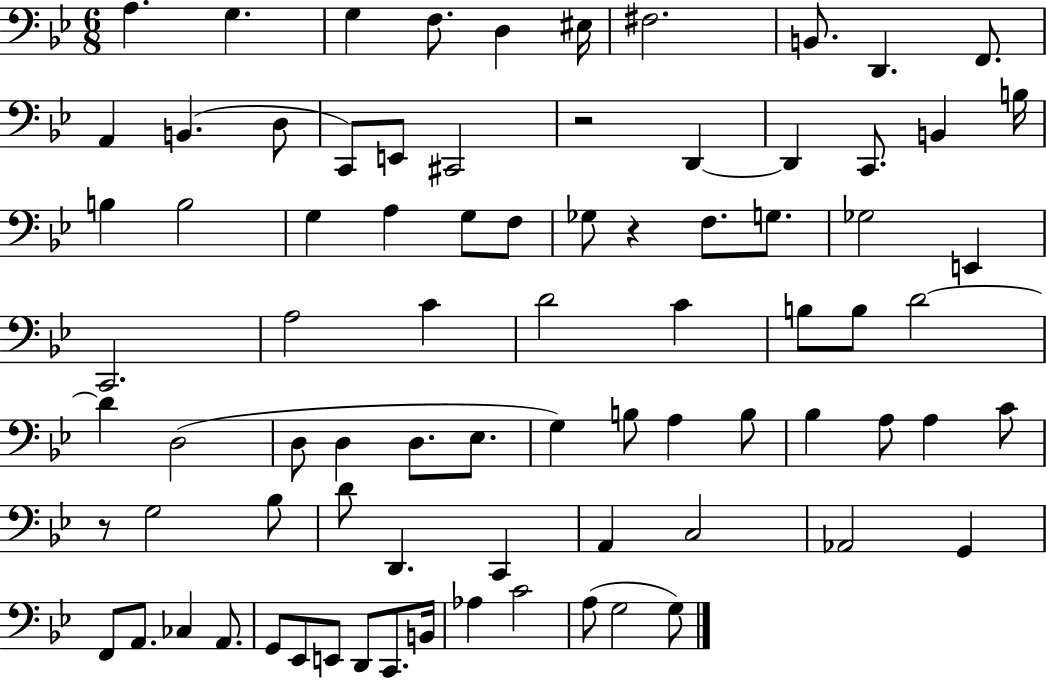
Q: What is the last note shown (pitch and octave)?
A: G3